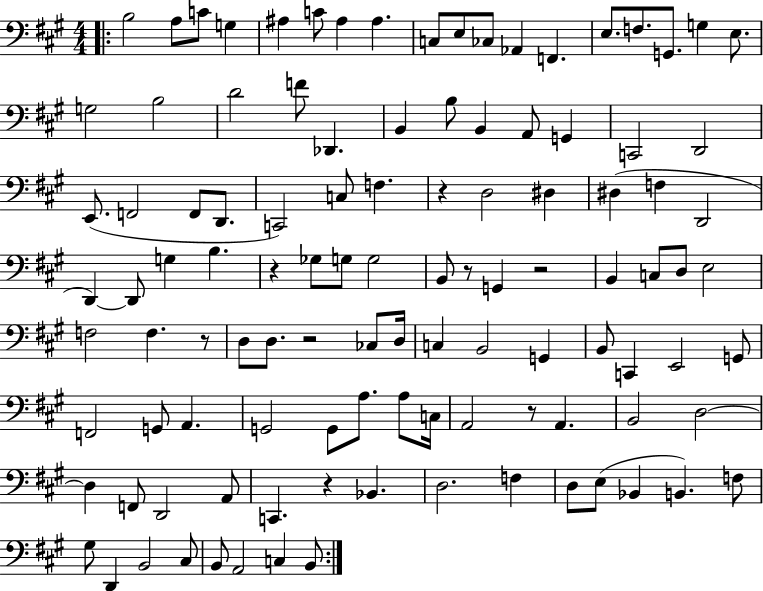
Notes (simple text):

B3/h A3/e C4/e G3/q A#3/q C4/e A#3/q A#3/q. C3/e E3/e Cb3/e Ab2/q F2/q. E3/e. F3/e. G2/e. G3/q E3/e. G3/h B3/h D4/h F4/e Db2/q. B2/q B3/e B2/q A2/e G2/q C2/h D2/h E2/e. F2/h F2/e D2/e. C2/h C3/e F3/q. R/q D3/h D#3/q D#3/q F3/q D2/h D2/q D2/e G3/q B3/q. R/q Gb3/e G3/e G3/h B2/e R/e G2/q R/h B2/q C3/e D3/e E3/h F3/h F3/q. R/e D3/e D3/e. R/h Cb3/e D3/s C3/q B2/h G2/q B2/e C2/q E2/h G2/e F2/h G2/e A2/q. G2/h G2/e A3/e. A3/e C3/s A2/h R/e A2/q. B2/h D3/h D3/q F2/e D2/h A2/e C2/q. R/q Bb2/q. D3/h. F3/q D3/e E3/e Bb2/q B2/q. F3/e G#3/e D2/q B2/h C#3/e B2/e A2/h C3/q B2/e